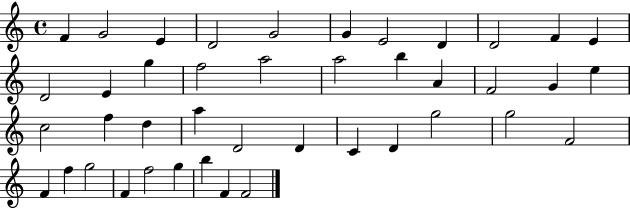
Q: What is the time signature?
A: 4/4